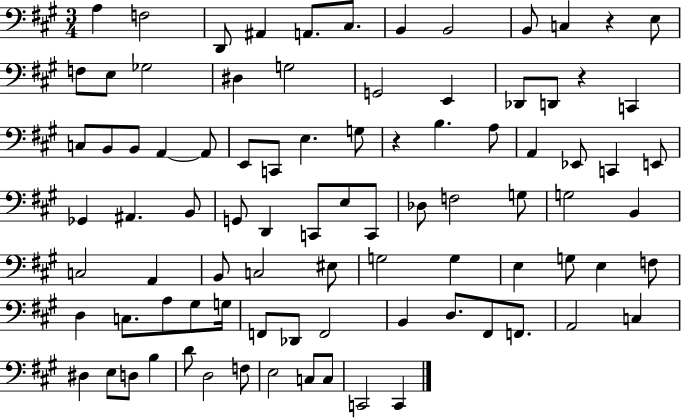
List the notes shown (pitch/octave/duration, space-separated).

A3/q F3/h D2/e A#2/q A2/e. C#3/e. B2/q B2/h B2/e C3/q R/q E3/e F3/e E3/e Gb3/h D#3/q G3/h G2/h E2/q Db2/e D2/e R/q C2/q C3/e B2/e B2/e A2/q A2/e E2/e C2/e E3/q. G3/e R/q B3/q. A3/e A2/q Eb2/e C2/q E2/e Gb2/q A#2/q. B2/e G2/e D2/q C2/e E3/e C2/e Db3/e F3/h G3/e G3/h B2/q C3/h A2/q B2/e C3/h E#3/e G3/h G3/q E3/q G3/e E3/q F3/e D3/q C3/e. A3/e G#3/e G3/s F2/e Db2/e F2/h B2/q D3/e. F#2/e F2/e. A2/h C3/q D#3/q E3/e D3/e B3/q D4/e D3/h F3/e E3/h C3/e C3/e C2/h C2/q